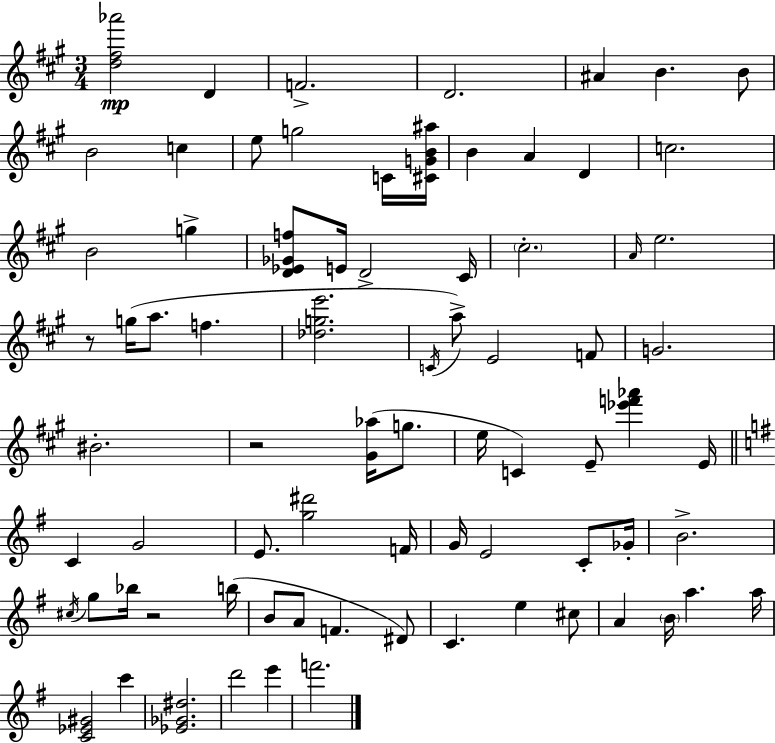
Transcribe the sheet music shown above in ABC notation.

X:1
T:
M:3/4
L:1/8
K:A
!mp![df_a']4 D2 | !accent!=F6 | D6 | ^A2 B3 B |
B4 =c2 | e =g4 =C/2 [^C=GB^a]/2 | B2 A2 D2 | =c6 |
B4 !accent!=g2 | [D_E_G=f] =E/2 !accent!D4 C/2 | .c6 | {A/2} e6 |
z (=g/2 a3/2 =f3 | [_d=ge']6 | {/=C/2} !accent!a) E4 =F | =G6 |
.^B6 | z4 ([G_a]/2 =g3/2 | e/2 =C2) !tenuto!E [_e'=f'_a']2 =E/2 ||
K:G
C2 G4 | E3/2 [g^d']4 =F/2 | G/2 E4 .C ._G/2 | !accent!B6 |
{/^c/2} g _b/2 z4 (=b/2 | B A =F3 ^D) | C3 e2 ^c | A2 B/2 a3 a/2 |
[C_E^G]4 c'2 | [_E_G^d]6 | d'4 e'2 | =f'6 |]